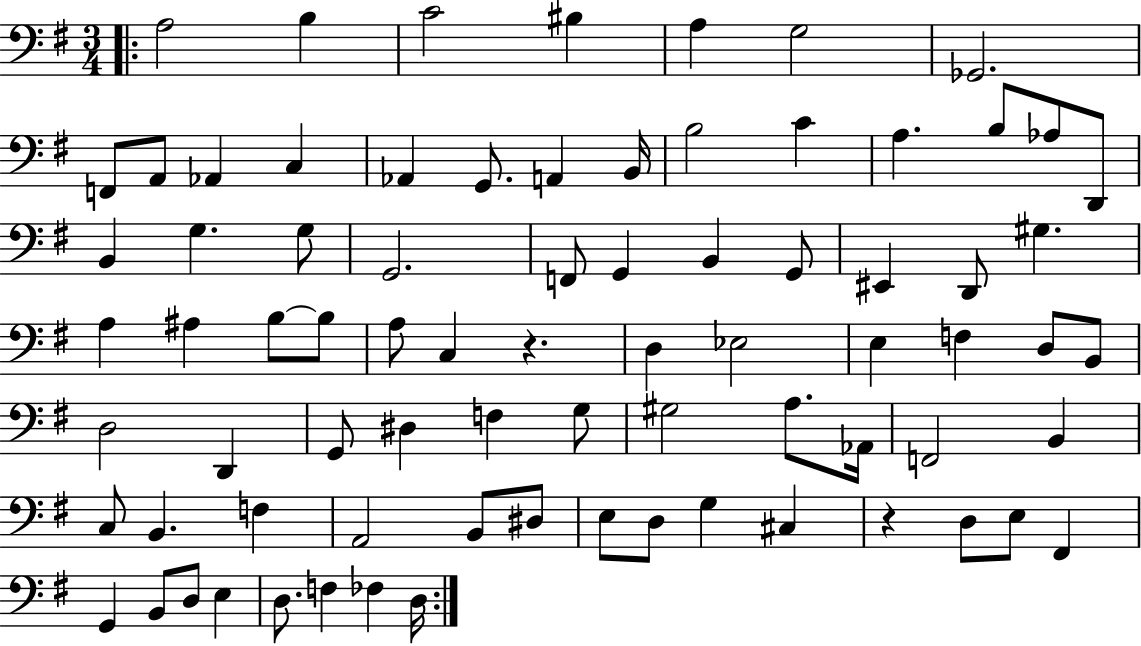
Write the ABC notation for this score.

X:1
T:
M:3/4
L:1/8
K:G clef=bass
|: A,4 B,2 | C4 ^B,2 | A,2 G,4 | _G,,6 |
=F,, A,, _A,,2 C,2 | _A,,2 G,,3/2 =A,,2 B,,/2 | B,4 C2 | A,3 B, _A, D,, |
B,,2 G,3 G, | G,,6 | =F,, G,,2 B,,2 G,, | ^E,,2 D,, ^G,3 |
A,2 ^A,2 B,- B, | A, C,2 z3 | D,2 _E,4 | E,2 =F,2 D, B,, |
D,4 D,,2 | G,, ^D,2 =F,2 G, | ^G,4 A,3/2 _A,,/2 | =F,,4 B,,2 |
C, B,,3 =F,2 | A,,4 B,, ^D, | E, D, G,2 ^C,2 | z2 D, E, F,,2 |
G,,2 B,, D, E,2 | D,3/2 =F,2 _F,2 D,/2 :|